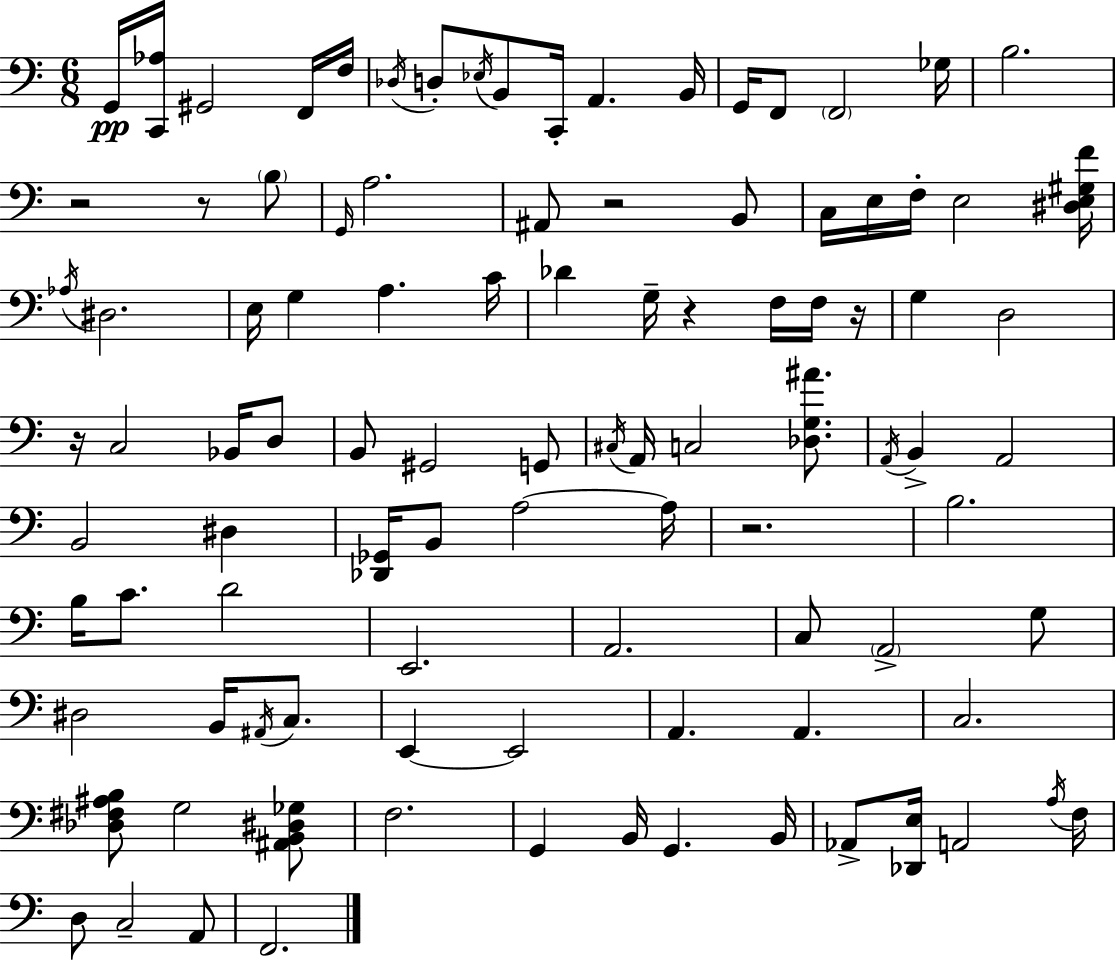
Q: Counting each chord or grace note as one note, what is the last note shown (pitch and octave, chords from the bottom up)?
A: F2